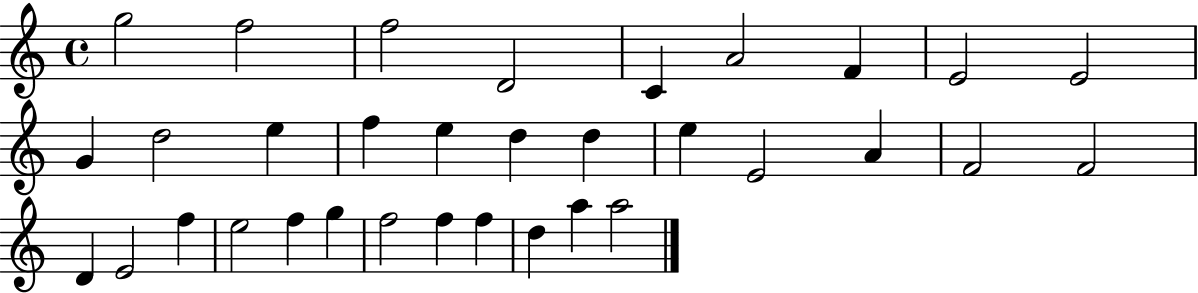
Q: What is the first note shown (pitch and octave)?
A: G5